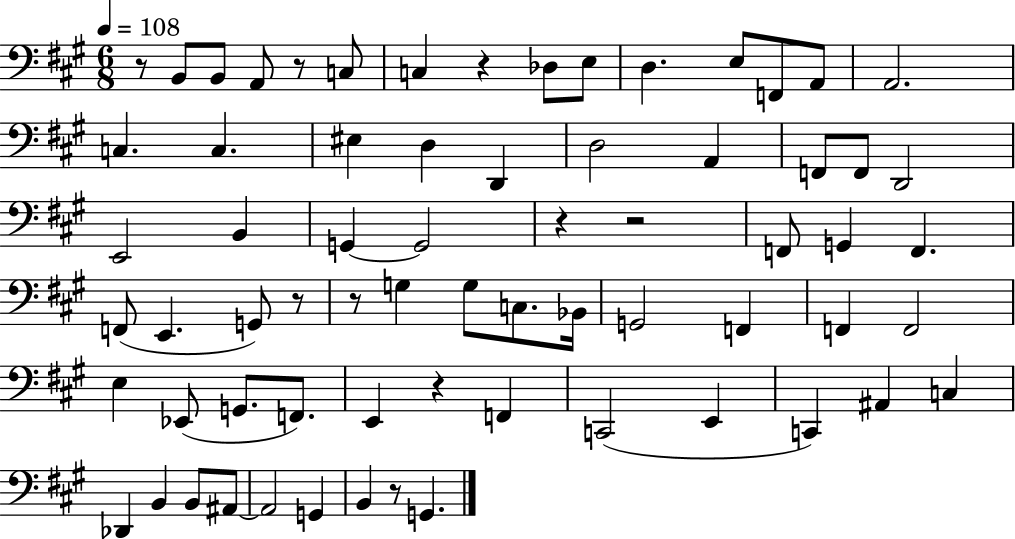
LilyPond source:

{
  \clef bass
  \numericTimeSignature
  \time 6/8
  \key a \major
  \tempo 4 = 108
  r8 b,8 b,8 a,8 r8 c8 | c4 r4 des8 e8 | d4. e8 f,8 a,8 | a,2. | \break c4. c4. | eis4 d4 d,4 | d2 a,4 | f,8 f,8 d,2 | \break e,2 b,4 | g,4~ g,2 | r4 r2 | f,8 g,4 f,4. | \break f,8( e,4. g,8) r8 | r8 g4 g8 c8. bes,16 | g,2 f,4 | f,4 f,2 | \break e4 ees,8( g,8. f,8.) | e,4 r4 f,4 | c,2( e,4 | c,4) ais,4 c4 | \break des,4 b,4 b,8 ais,8~ | ais,2 g,4 | b,4 r8 g,4. | \bar "|."
}